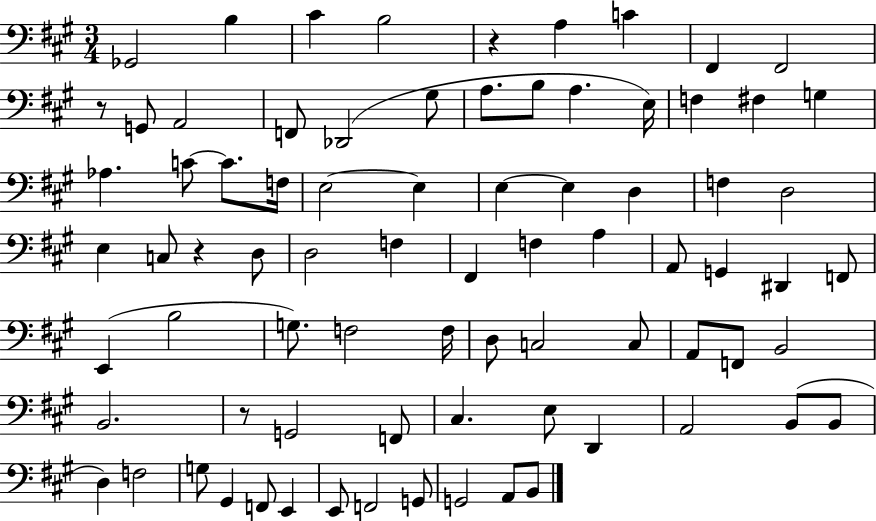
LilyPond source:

{
  \clef bass
  \numericTimeSignature
  \time 3/4
  \key a \major
  ges,2 b4 | cis'4 b2 | r4 a4 c'4 | fis,4 fis,2 | \break r8 g,8 a,2 | f,8 des,2( gis8 | a8. b8 a4. e16) | f4 fis4 g4 | \break aes4. c'8~ c'8. f16 | e2~ e4 | e4~ e4 d4 | f4 d2 | \break e4 c8 r4 d8 | d2 f4 | fis,4 f4 a4 | a,8 g,4 dis,4 f,8 | \break e,4( b2 | g8.) f2 f16 | d8 c2 c8 | a,8 f,8 b,2 | \break b,2. | r8 g,2 f,8 | cis4. e8 d,4 | a,2 b,8( b,8 | \break d4) f2 | g8 gis,4 f,8 e,4 | e,8 f,2 g,8 | g,2 a,8 b,8 | \break \bar "|."
}